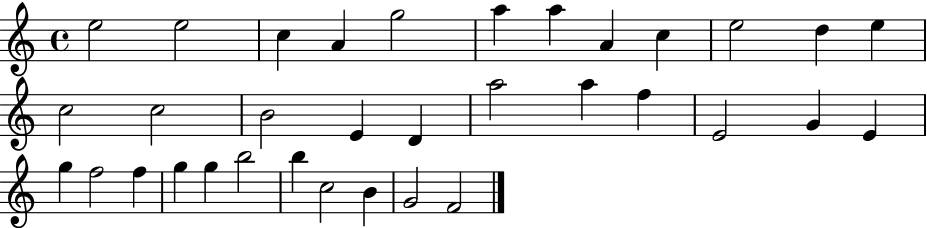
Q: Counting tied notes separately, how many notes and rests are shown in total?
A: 34